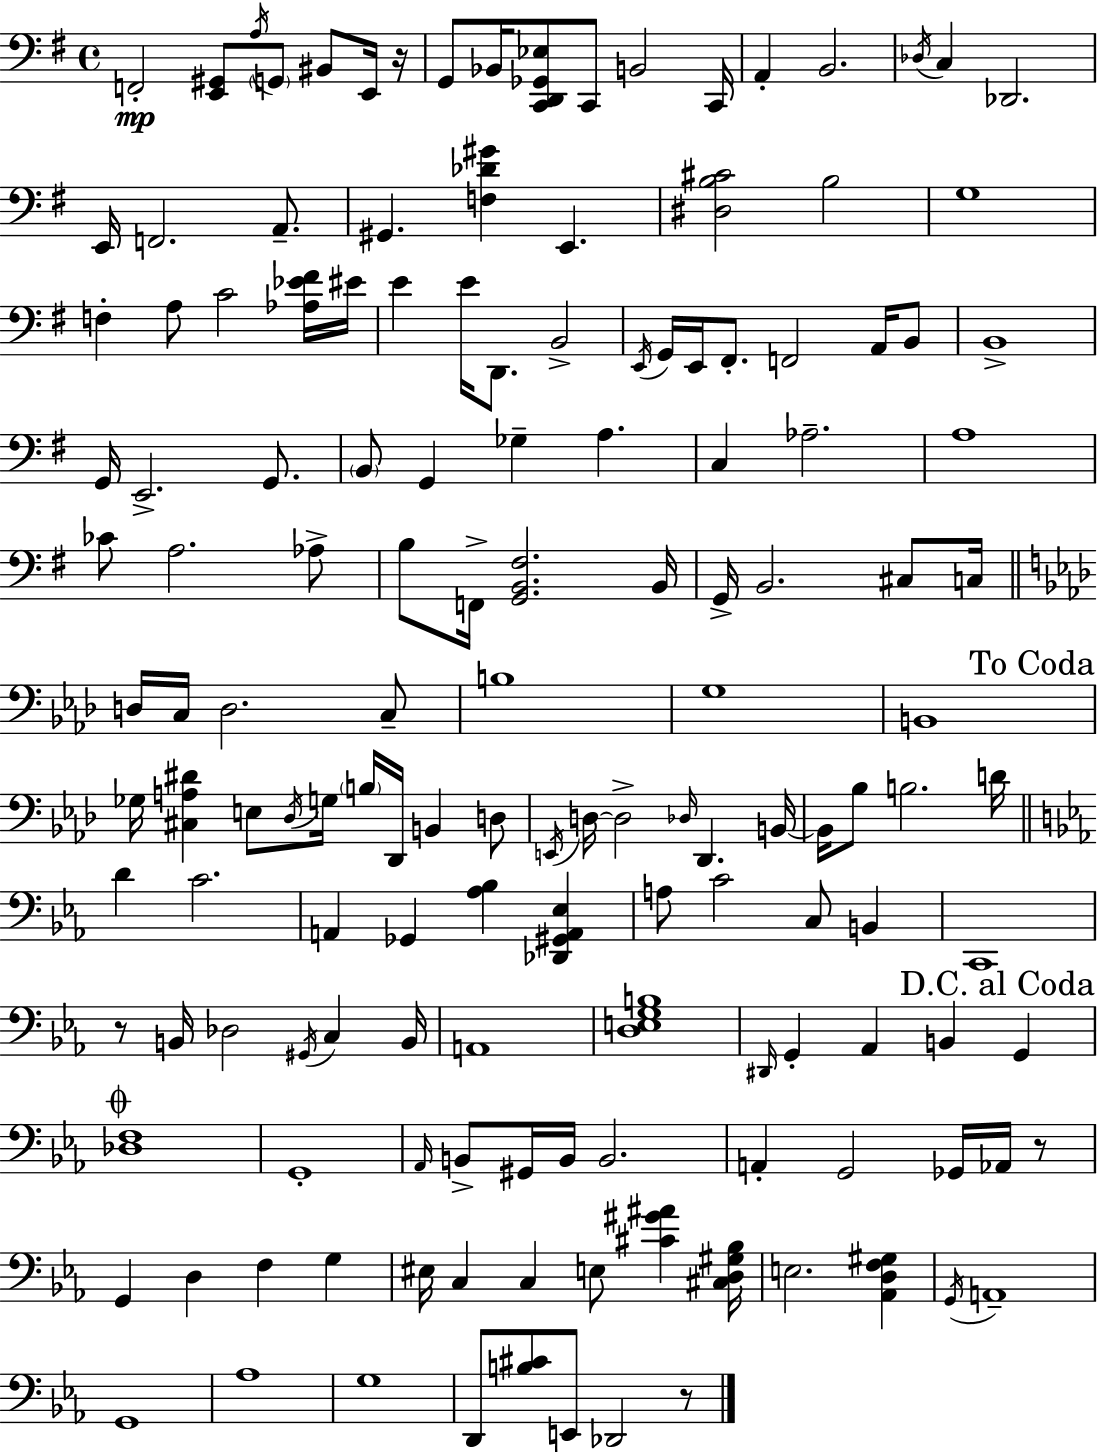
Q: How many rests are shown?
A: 4